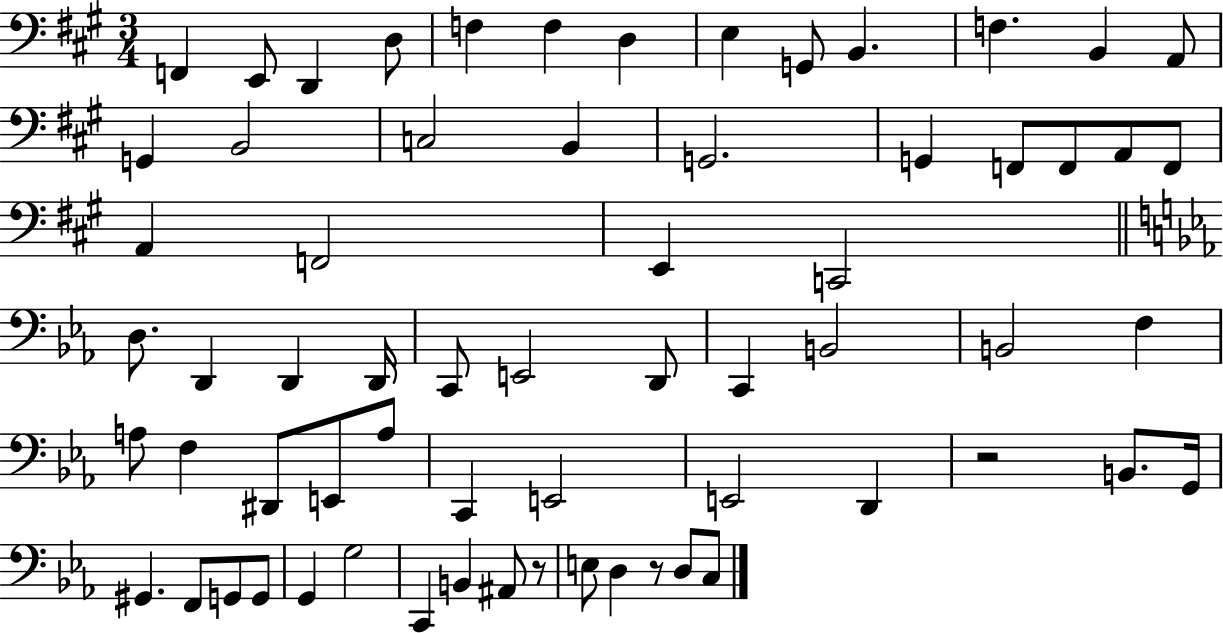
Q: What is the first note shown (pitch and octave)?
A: F2